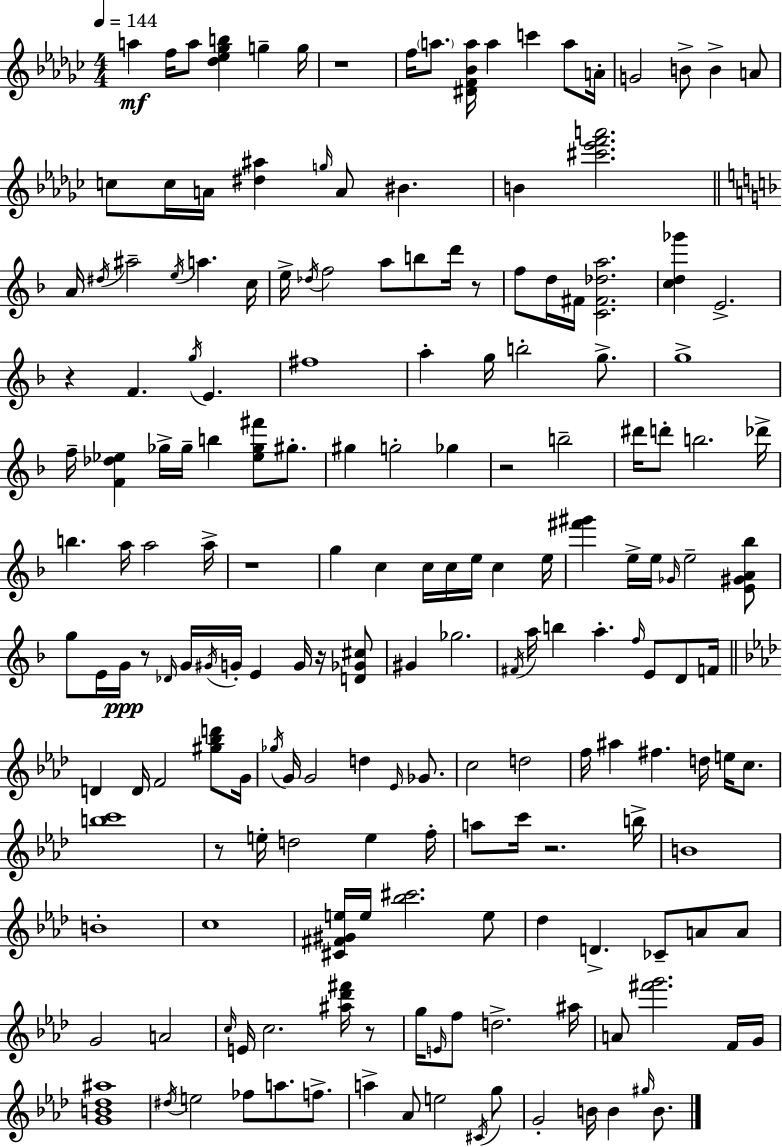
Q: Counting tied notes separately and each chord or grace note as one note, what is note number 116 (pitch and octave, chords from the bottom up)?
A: Gb4